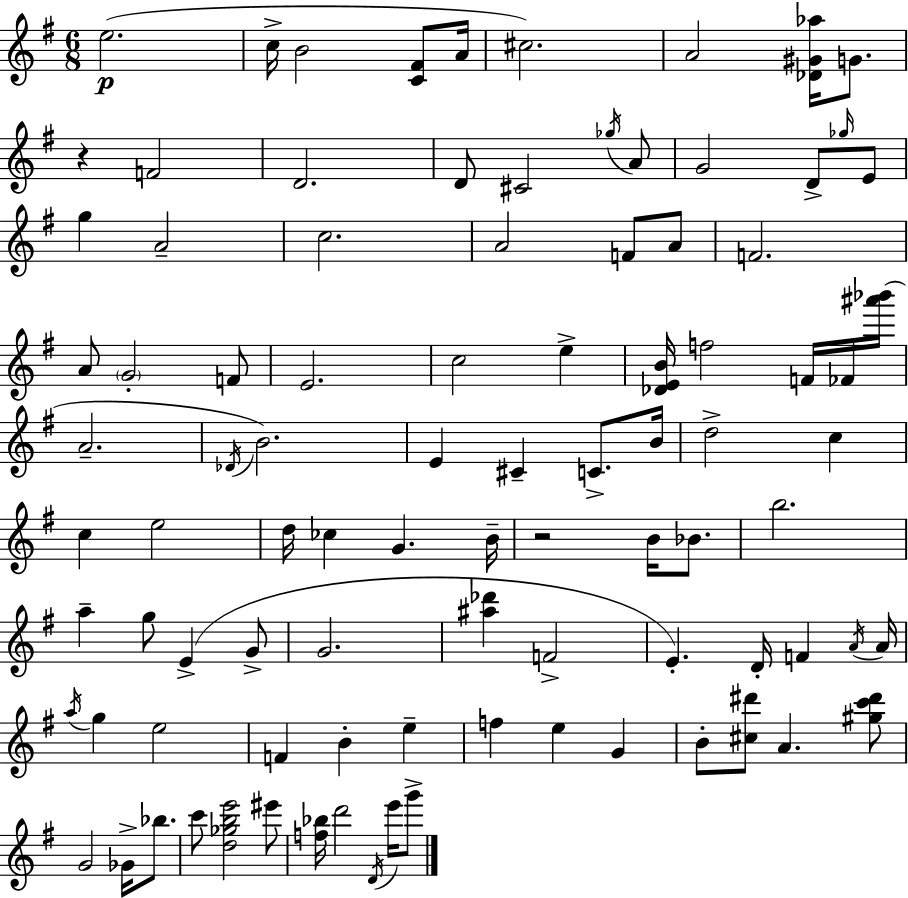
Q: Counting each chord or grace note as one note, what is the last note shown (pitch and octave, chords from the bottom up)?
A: G6